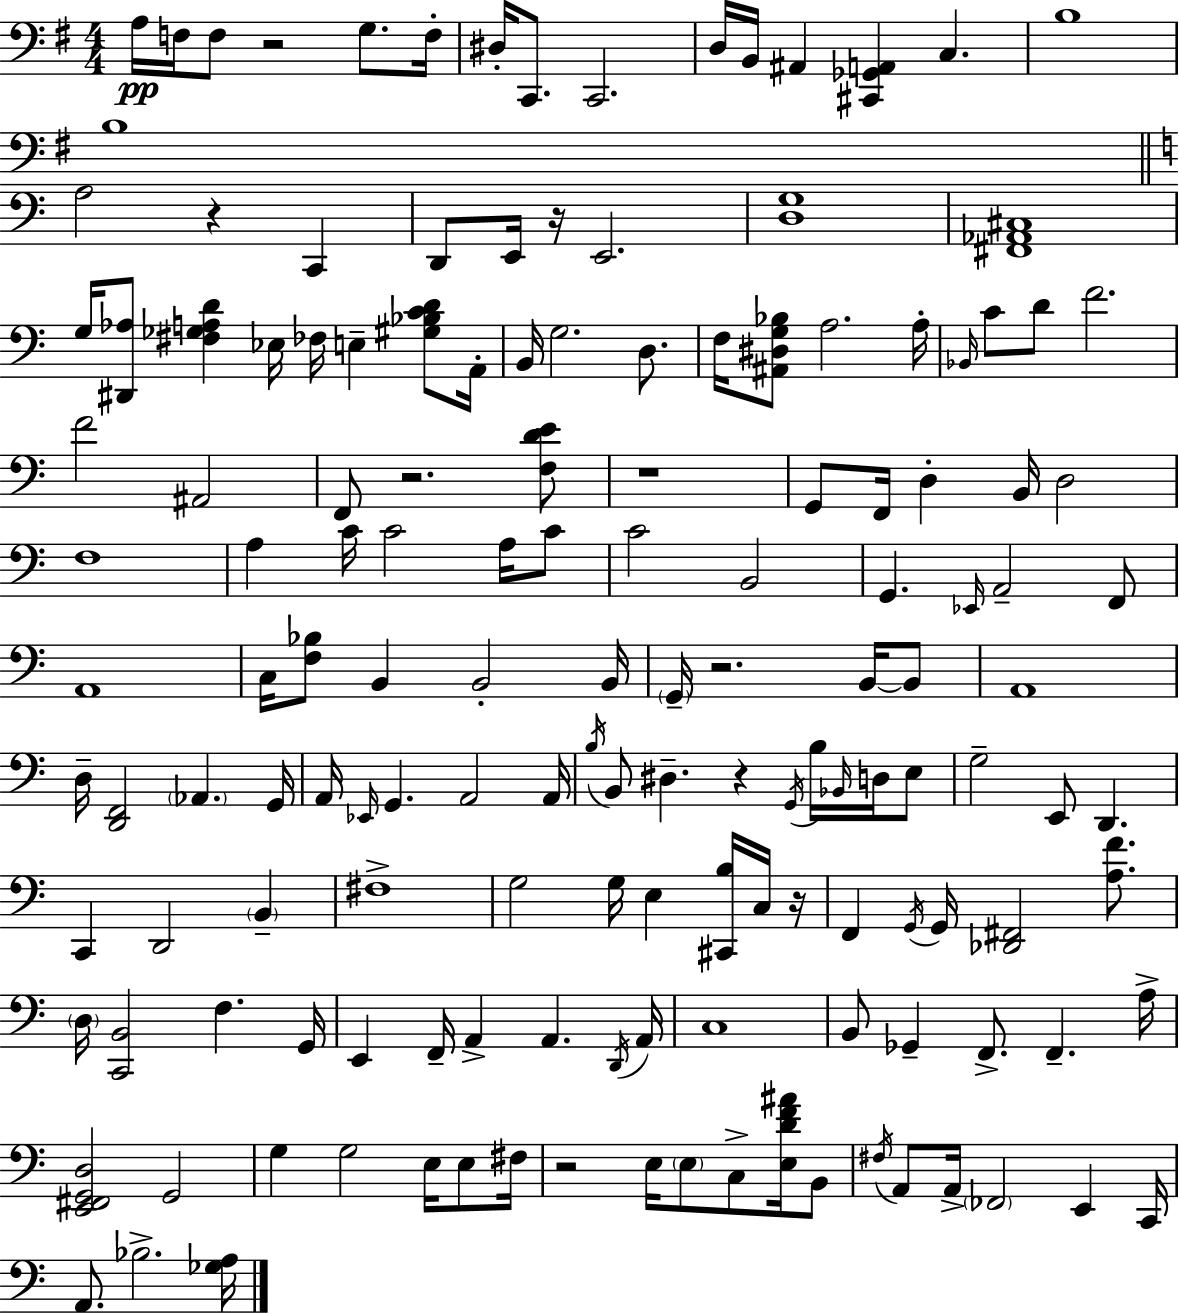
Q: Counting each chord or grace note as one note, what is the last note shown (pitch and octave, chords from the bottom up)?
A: [Gb3,A3]